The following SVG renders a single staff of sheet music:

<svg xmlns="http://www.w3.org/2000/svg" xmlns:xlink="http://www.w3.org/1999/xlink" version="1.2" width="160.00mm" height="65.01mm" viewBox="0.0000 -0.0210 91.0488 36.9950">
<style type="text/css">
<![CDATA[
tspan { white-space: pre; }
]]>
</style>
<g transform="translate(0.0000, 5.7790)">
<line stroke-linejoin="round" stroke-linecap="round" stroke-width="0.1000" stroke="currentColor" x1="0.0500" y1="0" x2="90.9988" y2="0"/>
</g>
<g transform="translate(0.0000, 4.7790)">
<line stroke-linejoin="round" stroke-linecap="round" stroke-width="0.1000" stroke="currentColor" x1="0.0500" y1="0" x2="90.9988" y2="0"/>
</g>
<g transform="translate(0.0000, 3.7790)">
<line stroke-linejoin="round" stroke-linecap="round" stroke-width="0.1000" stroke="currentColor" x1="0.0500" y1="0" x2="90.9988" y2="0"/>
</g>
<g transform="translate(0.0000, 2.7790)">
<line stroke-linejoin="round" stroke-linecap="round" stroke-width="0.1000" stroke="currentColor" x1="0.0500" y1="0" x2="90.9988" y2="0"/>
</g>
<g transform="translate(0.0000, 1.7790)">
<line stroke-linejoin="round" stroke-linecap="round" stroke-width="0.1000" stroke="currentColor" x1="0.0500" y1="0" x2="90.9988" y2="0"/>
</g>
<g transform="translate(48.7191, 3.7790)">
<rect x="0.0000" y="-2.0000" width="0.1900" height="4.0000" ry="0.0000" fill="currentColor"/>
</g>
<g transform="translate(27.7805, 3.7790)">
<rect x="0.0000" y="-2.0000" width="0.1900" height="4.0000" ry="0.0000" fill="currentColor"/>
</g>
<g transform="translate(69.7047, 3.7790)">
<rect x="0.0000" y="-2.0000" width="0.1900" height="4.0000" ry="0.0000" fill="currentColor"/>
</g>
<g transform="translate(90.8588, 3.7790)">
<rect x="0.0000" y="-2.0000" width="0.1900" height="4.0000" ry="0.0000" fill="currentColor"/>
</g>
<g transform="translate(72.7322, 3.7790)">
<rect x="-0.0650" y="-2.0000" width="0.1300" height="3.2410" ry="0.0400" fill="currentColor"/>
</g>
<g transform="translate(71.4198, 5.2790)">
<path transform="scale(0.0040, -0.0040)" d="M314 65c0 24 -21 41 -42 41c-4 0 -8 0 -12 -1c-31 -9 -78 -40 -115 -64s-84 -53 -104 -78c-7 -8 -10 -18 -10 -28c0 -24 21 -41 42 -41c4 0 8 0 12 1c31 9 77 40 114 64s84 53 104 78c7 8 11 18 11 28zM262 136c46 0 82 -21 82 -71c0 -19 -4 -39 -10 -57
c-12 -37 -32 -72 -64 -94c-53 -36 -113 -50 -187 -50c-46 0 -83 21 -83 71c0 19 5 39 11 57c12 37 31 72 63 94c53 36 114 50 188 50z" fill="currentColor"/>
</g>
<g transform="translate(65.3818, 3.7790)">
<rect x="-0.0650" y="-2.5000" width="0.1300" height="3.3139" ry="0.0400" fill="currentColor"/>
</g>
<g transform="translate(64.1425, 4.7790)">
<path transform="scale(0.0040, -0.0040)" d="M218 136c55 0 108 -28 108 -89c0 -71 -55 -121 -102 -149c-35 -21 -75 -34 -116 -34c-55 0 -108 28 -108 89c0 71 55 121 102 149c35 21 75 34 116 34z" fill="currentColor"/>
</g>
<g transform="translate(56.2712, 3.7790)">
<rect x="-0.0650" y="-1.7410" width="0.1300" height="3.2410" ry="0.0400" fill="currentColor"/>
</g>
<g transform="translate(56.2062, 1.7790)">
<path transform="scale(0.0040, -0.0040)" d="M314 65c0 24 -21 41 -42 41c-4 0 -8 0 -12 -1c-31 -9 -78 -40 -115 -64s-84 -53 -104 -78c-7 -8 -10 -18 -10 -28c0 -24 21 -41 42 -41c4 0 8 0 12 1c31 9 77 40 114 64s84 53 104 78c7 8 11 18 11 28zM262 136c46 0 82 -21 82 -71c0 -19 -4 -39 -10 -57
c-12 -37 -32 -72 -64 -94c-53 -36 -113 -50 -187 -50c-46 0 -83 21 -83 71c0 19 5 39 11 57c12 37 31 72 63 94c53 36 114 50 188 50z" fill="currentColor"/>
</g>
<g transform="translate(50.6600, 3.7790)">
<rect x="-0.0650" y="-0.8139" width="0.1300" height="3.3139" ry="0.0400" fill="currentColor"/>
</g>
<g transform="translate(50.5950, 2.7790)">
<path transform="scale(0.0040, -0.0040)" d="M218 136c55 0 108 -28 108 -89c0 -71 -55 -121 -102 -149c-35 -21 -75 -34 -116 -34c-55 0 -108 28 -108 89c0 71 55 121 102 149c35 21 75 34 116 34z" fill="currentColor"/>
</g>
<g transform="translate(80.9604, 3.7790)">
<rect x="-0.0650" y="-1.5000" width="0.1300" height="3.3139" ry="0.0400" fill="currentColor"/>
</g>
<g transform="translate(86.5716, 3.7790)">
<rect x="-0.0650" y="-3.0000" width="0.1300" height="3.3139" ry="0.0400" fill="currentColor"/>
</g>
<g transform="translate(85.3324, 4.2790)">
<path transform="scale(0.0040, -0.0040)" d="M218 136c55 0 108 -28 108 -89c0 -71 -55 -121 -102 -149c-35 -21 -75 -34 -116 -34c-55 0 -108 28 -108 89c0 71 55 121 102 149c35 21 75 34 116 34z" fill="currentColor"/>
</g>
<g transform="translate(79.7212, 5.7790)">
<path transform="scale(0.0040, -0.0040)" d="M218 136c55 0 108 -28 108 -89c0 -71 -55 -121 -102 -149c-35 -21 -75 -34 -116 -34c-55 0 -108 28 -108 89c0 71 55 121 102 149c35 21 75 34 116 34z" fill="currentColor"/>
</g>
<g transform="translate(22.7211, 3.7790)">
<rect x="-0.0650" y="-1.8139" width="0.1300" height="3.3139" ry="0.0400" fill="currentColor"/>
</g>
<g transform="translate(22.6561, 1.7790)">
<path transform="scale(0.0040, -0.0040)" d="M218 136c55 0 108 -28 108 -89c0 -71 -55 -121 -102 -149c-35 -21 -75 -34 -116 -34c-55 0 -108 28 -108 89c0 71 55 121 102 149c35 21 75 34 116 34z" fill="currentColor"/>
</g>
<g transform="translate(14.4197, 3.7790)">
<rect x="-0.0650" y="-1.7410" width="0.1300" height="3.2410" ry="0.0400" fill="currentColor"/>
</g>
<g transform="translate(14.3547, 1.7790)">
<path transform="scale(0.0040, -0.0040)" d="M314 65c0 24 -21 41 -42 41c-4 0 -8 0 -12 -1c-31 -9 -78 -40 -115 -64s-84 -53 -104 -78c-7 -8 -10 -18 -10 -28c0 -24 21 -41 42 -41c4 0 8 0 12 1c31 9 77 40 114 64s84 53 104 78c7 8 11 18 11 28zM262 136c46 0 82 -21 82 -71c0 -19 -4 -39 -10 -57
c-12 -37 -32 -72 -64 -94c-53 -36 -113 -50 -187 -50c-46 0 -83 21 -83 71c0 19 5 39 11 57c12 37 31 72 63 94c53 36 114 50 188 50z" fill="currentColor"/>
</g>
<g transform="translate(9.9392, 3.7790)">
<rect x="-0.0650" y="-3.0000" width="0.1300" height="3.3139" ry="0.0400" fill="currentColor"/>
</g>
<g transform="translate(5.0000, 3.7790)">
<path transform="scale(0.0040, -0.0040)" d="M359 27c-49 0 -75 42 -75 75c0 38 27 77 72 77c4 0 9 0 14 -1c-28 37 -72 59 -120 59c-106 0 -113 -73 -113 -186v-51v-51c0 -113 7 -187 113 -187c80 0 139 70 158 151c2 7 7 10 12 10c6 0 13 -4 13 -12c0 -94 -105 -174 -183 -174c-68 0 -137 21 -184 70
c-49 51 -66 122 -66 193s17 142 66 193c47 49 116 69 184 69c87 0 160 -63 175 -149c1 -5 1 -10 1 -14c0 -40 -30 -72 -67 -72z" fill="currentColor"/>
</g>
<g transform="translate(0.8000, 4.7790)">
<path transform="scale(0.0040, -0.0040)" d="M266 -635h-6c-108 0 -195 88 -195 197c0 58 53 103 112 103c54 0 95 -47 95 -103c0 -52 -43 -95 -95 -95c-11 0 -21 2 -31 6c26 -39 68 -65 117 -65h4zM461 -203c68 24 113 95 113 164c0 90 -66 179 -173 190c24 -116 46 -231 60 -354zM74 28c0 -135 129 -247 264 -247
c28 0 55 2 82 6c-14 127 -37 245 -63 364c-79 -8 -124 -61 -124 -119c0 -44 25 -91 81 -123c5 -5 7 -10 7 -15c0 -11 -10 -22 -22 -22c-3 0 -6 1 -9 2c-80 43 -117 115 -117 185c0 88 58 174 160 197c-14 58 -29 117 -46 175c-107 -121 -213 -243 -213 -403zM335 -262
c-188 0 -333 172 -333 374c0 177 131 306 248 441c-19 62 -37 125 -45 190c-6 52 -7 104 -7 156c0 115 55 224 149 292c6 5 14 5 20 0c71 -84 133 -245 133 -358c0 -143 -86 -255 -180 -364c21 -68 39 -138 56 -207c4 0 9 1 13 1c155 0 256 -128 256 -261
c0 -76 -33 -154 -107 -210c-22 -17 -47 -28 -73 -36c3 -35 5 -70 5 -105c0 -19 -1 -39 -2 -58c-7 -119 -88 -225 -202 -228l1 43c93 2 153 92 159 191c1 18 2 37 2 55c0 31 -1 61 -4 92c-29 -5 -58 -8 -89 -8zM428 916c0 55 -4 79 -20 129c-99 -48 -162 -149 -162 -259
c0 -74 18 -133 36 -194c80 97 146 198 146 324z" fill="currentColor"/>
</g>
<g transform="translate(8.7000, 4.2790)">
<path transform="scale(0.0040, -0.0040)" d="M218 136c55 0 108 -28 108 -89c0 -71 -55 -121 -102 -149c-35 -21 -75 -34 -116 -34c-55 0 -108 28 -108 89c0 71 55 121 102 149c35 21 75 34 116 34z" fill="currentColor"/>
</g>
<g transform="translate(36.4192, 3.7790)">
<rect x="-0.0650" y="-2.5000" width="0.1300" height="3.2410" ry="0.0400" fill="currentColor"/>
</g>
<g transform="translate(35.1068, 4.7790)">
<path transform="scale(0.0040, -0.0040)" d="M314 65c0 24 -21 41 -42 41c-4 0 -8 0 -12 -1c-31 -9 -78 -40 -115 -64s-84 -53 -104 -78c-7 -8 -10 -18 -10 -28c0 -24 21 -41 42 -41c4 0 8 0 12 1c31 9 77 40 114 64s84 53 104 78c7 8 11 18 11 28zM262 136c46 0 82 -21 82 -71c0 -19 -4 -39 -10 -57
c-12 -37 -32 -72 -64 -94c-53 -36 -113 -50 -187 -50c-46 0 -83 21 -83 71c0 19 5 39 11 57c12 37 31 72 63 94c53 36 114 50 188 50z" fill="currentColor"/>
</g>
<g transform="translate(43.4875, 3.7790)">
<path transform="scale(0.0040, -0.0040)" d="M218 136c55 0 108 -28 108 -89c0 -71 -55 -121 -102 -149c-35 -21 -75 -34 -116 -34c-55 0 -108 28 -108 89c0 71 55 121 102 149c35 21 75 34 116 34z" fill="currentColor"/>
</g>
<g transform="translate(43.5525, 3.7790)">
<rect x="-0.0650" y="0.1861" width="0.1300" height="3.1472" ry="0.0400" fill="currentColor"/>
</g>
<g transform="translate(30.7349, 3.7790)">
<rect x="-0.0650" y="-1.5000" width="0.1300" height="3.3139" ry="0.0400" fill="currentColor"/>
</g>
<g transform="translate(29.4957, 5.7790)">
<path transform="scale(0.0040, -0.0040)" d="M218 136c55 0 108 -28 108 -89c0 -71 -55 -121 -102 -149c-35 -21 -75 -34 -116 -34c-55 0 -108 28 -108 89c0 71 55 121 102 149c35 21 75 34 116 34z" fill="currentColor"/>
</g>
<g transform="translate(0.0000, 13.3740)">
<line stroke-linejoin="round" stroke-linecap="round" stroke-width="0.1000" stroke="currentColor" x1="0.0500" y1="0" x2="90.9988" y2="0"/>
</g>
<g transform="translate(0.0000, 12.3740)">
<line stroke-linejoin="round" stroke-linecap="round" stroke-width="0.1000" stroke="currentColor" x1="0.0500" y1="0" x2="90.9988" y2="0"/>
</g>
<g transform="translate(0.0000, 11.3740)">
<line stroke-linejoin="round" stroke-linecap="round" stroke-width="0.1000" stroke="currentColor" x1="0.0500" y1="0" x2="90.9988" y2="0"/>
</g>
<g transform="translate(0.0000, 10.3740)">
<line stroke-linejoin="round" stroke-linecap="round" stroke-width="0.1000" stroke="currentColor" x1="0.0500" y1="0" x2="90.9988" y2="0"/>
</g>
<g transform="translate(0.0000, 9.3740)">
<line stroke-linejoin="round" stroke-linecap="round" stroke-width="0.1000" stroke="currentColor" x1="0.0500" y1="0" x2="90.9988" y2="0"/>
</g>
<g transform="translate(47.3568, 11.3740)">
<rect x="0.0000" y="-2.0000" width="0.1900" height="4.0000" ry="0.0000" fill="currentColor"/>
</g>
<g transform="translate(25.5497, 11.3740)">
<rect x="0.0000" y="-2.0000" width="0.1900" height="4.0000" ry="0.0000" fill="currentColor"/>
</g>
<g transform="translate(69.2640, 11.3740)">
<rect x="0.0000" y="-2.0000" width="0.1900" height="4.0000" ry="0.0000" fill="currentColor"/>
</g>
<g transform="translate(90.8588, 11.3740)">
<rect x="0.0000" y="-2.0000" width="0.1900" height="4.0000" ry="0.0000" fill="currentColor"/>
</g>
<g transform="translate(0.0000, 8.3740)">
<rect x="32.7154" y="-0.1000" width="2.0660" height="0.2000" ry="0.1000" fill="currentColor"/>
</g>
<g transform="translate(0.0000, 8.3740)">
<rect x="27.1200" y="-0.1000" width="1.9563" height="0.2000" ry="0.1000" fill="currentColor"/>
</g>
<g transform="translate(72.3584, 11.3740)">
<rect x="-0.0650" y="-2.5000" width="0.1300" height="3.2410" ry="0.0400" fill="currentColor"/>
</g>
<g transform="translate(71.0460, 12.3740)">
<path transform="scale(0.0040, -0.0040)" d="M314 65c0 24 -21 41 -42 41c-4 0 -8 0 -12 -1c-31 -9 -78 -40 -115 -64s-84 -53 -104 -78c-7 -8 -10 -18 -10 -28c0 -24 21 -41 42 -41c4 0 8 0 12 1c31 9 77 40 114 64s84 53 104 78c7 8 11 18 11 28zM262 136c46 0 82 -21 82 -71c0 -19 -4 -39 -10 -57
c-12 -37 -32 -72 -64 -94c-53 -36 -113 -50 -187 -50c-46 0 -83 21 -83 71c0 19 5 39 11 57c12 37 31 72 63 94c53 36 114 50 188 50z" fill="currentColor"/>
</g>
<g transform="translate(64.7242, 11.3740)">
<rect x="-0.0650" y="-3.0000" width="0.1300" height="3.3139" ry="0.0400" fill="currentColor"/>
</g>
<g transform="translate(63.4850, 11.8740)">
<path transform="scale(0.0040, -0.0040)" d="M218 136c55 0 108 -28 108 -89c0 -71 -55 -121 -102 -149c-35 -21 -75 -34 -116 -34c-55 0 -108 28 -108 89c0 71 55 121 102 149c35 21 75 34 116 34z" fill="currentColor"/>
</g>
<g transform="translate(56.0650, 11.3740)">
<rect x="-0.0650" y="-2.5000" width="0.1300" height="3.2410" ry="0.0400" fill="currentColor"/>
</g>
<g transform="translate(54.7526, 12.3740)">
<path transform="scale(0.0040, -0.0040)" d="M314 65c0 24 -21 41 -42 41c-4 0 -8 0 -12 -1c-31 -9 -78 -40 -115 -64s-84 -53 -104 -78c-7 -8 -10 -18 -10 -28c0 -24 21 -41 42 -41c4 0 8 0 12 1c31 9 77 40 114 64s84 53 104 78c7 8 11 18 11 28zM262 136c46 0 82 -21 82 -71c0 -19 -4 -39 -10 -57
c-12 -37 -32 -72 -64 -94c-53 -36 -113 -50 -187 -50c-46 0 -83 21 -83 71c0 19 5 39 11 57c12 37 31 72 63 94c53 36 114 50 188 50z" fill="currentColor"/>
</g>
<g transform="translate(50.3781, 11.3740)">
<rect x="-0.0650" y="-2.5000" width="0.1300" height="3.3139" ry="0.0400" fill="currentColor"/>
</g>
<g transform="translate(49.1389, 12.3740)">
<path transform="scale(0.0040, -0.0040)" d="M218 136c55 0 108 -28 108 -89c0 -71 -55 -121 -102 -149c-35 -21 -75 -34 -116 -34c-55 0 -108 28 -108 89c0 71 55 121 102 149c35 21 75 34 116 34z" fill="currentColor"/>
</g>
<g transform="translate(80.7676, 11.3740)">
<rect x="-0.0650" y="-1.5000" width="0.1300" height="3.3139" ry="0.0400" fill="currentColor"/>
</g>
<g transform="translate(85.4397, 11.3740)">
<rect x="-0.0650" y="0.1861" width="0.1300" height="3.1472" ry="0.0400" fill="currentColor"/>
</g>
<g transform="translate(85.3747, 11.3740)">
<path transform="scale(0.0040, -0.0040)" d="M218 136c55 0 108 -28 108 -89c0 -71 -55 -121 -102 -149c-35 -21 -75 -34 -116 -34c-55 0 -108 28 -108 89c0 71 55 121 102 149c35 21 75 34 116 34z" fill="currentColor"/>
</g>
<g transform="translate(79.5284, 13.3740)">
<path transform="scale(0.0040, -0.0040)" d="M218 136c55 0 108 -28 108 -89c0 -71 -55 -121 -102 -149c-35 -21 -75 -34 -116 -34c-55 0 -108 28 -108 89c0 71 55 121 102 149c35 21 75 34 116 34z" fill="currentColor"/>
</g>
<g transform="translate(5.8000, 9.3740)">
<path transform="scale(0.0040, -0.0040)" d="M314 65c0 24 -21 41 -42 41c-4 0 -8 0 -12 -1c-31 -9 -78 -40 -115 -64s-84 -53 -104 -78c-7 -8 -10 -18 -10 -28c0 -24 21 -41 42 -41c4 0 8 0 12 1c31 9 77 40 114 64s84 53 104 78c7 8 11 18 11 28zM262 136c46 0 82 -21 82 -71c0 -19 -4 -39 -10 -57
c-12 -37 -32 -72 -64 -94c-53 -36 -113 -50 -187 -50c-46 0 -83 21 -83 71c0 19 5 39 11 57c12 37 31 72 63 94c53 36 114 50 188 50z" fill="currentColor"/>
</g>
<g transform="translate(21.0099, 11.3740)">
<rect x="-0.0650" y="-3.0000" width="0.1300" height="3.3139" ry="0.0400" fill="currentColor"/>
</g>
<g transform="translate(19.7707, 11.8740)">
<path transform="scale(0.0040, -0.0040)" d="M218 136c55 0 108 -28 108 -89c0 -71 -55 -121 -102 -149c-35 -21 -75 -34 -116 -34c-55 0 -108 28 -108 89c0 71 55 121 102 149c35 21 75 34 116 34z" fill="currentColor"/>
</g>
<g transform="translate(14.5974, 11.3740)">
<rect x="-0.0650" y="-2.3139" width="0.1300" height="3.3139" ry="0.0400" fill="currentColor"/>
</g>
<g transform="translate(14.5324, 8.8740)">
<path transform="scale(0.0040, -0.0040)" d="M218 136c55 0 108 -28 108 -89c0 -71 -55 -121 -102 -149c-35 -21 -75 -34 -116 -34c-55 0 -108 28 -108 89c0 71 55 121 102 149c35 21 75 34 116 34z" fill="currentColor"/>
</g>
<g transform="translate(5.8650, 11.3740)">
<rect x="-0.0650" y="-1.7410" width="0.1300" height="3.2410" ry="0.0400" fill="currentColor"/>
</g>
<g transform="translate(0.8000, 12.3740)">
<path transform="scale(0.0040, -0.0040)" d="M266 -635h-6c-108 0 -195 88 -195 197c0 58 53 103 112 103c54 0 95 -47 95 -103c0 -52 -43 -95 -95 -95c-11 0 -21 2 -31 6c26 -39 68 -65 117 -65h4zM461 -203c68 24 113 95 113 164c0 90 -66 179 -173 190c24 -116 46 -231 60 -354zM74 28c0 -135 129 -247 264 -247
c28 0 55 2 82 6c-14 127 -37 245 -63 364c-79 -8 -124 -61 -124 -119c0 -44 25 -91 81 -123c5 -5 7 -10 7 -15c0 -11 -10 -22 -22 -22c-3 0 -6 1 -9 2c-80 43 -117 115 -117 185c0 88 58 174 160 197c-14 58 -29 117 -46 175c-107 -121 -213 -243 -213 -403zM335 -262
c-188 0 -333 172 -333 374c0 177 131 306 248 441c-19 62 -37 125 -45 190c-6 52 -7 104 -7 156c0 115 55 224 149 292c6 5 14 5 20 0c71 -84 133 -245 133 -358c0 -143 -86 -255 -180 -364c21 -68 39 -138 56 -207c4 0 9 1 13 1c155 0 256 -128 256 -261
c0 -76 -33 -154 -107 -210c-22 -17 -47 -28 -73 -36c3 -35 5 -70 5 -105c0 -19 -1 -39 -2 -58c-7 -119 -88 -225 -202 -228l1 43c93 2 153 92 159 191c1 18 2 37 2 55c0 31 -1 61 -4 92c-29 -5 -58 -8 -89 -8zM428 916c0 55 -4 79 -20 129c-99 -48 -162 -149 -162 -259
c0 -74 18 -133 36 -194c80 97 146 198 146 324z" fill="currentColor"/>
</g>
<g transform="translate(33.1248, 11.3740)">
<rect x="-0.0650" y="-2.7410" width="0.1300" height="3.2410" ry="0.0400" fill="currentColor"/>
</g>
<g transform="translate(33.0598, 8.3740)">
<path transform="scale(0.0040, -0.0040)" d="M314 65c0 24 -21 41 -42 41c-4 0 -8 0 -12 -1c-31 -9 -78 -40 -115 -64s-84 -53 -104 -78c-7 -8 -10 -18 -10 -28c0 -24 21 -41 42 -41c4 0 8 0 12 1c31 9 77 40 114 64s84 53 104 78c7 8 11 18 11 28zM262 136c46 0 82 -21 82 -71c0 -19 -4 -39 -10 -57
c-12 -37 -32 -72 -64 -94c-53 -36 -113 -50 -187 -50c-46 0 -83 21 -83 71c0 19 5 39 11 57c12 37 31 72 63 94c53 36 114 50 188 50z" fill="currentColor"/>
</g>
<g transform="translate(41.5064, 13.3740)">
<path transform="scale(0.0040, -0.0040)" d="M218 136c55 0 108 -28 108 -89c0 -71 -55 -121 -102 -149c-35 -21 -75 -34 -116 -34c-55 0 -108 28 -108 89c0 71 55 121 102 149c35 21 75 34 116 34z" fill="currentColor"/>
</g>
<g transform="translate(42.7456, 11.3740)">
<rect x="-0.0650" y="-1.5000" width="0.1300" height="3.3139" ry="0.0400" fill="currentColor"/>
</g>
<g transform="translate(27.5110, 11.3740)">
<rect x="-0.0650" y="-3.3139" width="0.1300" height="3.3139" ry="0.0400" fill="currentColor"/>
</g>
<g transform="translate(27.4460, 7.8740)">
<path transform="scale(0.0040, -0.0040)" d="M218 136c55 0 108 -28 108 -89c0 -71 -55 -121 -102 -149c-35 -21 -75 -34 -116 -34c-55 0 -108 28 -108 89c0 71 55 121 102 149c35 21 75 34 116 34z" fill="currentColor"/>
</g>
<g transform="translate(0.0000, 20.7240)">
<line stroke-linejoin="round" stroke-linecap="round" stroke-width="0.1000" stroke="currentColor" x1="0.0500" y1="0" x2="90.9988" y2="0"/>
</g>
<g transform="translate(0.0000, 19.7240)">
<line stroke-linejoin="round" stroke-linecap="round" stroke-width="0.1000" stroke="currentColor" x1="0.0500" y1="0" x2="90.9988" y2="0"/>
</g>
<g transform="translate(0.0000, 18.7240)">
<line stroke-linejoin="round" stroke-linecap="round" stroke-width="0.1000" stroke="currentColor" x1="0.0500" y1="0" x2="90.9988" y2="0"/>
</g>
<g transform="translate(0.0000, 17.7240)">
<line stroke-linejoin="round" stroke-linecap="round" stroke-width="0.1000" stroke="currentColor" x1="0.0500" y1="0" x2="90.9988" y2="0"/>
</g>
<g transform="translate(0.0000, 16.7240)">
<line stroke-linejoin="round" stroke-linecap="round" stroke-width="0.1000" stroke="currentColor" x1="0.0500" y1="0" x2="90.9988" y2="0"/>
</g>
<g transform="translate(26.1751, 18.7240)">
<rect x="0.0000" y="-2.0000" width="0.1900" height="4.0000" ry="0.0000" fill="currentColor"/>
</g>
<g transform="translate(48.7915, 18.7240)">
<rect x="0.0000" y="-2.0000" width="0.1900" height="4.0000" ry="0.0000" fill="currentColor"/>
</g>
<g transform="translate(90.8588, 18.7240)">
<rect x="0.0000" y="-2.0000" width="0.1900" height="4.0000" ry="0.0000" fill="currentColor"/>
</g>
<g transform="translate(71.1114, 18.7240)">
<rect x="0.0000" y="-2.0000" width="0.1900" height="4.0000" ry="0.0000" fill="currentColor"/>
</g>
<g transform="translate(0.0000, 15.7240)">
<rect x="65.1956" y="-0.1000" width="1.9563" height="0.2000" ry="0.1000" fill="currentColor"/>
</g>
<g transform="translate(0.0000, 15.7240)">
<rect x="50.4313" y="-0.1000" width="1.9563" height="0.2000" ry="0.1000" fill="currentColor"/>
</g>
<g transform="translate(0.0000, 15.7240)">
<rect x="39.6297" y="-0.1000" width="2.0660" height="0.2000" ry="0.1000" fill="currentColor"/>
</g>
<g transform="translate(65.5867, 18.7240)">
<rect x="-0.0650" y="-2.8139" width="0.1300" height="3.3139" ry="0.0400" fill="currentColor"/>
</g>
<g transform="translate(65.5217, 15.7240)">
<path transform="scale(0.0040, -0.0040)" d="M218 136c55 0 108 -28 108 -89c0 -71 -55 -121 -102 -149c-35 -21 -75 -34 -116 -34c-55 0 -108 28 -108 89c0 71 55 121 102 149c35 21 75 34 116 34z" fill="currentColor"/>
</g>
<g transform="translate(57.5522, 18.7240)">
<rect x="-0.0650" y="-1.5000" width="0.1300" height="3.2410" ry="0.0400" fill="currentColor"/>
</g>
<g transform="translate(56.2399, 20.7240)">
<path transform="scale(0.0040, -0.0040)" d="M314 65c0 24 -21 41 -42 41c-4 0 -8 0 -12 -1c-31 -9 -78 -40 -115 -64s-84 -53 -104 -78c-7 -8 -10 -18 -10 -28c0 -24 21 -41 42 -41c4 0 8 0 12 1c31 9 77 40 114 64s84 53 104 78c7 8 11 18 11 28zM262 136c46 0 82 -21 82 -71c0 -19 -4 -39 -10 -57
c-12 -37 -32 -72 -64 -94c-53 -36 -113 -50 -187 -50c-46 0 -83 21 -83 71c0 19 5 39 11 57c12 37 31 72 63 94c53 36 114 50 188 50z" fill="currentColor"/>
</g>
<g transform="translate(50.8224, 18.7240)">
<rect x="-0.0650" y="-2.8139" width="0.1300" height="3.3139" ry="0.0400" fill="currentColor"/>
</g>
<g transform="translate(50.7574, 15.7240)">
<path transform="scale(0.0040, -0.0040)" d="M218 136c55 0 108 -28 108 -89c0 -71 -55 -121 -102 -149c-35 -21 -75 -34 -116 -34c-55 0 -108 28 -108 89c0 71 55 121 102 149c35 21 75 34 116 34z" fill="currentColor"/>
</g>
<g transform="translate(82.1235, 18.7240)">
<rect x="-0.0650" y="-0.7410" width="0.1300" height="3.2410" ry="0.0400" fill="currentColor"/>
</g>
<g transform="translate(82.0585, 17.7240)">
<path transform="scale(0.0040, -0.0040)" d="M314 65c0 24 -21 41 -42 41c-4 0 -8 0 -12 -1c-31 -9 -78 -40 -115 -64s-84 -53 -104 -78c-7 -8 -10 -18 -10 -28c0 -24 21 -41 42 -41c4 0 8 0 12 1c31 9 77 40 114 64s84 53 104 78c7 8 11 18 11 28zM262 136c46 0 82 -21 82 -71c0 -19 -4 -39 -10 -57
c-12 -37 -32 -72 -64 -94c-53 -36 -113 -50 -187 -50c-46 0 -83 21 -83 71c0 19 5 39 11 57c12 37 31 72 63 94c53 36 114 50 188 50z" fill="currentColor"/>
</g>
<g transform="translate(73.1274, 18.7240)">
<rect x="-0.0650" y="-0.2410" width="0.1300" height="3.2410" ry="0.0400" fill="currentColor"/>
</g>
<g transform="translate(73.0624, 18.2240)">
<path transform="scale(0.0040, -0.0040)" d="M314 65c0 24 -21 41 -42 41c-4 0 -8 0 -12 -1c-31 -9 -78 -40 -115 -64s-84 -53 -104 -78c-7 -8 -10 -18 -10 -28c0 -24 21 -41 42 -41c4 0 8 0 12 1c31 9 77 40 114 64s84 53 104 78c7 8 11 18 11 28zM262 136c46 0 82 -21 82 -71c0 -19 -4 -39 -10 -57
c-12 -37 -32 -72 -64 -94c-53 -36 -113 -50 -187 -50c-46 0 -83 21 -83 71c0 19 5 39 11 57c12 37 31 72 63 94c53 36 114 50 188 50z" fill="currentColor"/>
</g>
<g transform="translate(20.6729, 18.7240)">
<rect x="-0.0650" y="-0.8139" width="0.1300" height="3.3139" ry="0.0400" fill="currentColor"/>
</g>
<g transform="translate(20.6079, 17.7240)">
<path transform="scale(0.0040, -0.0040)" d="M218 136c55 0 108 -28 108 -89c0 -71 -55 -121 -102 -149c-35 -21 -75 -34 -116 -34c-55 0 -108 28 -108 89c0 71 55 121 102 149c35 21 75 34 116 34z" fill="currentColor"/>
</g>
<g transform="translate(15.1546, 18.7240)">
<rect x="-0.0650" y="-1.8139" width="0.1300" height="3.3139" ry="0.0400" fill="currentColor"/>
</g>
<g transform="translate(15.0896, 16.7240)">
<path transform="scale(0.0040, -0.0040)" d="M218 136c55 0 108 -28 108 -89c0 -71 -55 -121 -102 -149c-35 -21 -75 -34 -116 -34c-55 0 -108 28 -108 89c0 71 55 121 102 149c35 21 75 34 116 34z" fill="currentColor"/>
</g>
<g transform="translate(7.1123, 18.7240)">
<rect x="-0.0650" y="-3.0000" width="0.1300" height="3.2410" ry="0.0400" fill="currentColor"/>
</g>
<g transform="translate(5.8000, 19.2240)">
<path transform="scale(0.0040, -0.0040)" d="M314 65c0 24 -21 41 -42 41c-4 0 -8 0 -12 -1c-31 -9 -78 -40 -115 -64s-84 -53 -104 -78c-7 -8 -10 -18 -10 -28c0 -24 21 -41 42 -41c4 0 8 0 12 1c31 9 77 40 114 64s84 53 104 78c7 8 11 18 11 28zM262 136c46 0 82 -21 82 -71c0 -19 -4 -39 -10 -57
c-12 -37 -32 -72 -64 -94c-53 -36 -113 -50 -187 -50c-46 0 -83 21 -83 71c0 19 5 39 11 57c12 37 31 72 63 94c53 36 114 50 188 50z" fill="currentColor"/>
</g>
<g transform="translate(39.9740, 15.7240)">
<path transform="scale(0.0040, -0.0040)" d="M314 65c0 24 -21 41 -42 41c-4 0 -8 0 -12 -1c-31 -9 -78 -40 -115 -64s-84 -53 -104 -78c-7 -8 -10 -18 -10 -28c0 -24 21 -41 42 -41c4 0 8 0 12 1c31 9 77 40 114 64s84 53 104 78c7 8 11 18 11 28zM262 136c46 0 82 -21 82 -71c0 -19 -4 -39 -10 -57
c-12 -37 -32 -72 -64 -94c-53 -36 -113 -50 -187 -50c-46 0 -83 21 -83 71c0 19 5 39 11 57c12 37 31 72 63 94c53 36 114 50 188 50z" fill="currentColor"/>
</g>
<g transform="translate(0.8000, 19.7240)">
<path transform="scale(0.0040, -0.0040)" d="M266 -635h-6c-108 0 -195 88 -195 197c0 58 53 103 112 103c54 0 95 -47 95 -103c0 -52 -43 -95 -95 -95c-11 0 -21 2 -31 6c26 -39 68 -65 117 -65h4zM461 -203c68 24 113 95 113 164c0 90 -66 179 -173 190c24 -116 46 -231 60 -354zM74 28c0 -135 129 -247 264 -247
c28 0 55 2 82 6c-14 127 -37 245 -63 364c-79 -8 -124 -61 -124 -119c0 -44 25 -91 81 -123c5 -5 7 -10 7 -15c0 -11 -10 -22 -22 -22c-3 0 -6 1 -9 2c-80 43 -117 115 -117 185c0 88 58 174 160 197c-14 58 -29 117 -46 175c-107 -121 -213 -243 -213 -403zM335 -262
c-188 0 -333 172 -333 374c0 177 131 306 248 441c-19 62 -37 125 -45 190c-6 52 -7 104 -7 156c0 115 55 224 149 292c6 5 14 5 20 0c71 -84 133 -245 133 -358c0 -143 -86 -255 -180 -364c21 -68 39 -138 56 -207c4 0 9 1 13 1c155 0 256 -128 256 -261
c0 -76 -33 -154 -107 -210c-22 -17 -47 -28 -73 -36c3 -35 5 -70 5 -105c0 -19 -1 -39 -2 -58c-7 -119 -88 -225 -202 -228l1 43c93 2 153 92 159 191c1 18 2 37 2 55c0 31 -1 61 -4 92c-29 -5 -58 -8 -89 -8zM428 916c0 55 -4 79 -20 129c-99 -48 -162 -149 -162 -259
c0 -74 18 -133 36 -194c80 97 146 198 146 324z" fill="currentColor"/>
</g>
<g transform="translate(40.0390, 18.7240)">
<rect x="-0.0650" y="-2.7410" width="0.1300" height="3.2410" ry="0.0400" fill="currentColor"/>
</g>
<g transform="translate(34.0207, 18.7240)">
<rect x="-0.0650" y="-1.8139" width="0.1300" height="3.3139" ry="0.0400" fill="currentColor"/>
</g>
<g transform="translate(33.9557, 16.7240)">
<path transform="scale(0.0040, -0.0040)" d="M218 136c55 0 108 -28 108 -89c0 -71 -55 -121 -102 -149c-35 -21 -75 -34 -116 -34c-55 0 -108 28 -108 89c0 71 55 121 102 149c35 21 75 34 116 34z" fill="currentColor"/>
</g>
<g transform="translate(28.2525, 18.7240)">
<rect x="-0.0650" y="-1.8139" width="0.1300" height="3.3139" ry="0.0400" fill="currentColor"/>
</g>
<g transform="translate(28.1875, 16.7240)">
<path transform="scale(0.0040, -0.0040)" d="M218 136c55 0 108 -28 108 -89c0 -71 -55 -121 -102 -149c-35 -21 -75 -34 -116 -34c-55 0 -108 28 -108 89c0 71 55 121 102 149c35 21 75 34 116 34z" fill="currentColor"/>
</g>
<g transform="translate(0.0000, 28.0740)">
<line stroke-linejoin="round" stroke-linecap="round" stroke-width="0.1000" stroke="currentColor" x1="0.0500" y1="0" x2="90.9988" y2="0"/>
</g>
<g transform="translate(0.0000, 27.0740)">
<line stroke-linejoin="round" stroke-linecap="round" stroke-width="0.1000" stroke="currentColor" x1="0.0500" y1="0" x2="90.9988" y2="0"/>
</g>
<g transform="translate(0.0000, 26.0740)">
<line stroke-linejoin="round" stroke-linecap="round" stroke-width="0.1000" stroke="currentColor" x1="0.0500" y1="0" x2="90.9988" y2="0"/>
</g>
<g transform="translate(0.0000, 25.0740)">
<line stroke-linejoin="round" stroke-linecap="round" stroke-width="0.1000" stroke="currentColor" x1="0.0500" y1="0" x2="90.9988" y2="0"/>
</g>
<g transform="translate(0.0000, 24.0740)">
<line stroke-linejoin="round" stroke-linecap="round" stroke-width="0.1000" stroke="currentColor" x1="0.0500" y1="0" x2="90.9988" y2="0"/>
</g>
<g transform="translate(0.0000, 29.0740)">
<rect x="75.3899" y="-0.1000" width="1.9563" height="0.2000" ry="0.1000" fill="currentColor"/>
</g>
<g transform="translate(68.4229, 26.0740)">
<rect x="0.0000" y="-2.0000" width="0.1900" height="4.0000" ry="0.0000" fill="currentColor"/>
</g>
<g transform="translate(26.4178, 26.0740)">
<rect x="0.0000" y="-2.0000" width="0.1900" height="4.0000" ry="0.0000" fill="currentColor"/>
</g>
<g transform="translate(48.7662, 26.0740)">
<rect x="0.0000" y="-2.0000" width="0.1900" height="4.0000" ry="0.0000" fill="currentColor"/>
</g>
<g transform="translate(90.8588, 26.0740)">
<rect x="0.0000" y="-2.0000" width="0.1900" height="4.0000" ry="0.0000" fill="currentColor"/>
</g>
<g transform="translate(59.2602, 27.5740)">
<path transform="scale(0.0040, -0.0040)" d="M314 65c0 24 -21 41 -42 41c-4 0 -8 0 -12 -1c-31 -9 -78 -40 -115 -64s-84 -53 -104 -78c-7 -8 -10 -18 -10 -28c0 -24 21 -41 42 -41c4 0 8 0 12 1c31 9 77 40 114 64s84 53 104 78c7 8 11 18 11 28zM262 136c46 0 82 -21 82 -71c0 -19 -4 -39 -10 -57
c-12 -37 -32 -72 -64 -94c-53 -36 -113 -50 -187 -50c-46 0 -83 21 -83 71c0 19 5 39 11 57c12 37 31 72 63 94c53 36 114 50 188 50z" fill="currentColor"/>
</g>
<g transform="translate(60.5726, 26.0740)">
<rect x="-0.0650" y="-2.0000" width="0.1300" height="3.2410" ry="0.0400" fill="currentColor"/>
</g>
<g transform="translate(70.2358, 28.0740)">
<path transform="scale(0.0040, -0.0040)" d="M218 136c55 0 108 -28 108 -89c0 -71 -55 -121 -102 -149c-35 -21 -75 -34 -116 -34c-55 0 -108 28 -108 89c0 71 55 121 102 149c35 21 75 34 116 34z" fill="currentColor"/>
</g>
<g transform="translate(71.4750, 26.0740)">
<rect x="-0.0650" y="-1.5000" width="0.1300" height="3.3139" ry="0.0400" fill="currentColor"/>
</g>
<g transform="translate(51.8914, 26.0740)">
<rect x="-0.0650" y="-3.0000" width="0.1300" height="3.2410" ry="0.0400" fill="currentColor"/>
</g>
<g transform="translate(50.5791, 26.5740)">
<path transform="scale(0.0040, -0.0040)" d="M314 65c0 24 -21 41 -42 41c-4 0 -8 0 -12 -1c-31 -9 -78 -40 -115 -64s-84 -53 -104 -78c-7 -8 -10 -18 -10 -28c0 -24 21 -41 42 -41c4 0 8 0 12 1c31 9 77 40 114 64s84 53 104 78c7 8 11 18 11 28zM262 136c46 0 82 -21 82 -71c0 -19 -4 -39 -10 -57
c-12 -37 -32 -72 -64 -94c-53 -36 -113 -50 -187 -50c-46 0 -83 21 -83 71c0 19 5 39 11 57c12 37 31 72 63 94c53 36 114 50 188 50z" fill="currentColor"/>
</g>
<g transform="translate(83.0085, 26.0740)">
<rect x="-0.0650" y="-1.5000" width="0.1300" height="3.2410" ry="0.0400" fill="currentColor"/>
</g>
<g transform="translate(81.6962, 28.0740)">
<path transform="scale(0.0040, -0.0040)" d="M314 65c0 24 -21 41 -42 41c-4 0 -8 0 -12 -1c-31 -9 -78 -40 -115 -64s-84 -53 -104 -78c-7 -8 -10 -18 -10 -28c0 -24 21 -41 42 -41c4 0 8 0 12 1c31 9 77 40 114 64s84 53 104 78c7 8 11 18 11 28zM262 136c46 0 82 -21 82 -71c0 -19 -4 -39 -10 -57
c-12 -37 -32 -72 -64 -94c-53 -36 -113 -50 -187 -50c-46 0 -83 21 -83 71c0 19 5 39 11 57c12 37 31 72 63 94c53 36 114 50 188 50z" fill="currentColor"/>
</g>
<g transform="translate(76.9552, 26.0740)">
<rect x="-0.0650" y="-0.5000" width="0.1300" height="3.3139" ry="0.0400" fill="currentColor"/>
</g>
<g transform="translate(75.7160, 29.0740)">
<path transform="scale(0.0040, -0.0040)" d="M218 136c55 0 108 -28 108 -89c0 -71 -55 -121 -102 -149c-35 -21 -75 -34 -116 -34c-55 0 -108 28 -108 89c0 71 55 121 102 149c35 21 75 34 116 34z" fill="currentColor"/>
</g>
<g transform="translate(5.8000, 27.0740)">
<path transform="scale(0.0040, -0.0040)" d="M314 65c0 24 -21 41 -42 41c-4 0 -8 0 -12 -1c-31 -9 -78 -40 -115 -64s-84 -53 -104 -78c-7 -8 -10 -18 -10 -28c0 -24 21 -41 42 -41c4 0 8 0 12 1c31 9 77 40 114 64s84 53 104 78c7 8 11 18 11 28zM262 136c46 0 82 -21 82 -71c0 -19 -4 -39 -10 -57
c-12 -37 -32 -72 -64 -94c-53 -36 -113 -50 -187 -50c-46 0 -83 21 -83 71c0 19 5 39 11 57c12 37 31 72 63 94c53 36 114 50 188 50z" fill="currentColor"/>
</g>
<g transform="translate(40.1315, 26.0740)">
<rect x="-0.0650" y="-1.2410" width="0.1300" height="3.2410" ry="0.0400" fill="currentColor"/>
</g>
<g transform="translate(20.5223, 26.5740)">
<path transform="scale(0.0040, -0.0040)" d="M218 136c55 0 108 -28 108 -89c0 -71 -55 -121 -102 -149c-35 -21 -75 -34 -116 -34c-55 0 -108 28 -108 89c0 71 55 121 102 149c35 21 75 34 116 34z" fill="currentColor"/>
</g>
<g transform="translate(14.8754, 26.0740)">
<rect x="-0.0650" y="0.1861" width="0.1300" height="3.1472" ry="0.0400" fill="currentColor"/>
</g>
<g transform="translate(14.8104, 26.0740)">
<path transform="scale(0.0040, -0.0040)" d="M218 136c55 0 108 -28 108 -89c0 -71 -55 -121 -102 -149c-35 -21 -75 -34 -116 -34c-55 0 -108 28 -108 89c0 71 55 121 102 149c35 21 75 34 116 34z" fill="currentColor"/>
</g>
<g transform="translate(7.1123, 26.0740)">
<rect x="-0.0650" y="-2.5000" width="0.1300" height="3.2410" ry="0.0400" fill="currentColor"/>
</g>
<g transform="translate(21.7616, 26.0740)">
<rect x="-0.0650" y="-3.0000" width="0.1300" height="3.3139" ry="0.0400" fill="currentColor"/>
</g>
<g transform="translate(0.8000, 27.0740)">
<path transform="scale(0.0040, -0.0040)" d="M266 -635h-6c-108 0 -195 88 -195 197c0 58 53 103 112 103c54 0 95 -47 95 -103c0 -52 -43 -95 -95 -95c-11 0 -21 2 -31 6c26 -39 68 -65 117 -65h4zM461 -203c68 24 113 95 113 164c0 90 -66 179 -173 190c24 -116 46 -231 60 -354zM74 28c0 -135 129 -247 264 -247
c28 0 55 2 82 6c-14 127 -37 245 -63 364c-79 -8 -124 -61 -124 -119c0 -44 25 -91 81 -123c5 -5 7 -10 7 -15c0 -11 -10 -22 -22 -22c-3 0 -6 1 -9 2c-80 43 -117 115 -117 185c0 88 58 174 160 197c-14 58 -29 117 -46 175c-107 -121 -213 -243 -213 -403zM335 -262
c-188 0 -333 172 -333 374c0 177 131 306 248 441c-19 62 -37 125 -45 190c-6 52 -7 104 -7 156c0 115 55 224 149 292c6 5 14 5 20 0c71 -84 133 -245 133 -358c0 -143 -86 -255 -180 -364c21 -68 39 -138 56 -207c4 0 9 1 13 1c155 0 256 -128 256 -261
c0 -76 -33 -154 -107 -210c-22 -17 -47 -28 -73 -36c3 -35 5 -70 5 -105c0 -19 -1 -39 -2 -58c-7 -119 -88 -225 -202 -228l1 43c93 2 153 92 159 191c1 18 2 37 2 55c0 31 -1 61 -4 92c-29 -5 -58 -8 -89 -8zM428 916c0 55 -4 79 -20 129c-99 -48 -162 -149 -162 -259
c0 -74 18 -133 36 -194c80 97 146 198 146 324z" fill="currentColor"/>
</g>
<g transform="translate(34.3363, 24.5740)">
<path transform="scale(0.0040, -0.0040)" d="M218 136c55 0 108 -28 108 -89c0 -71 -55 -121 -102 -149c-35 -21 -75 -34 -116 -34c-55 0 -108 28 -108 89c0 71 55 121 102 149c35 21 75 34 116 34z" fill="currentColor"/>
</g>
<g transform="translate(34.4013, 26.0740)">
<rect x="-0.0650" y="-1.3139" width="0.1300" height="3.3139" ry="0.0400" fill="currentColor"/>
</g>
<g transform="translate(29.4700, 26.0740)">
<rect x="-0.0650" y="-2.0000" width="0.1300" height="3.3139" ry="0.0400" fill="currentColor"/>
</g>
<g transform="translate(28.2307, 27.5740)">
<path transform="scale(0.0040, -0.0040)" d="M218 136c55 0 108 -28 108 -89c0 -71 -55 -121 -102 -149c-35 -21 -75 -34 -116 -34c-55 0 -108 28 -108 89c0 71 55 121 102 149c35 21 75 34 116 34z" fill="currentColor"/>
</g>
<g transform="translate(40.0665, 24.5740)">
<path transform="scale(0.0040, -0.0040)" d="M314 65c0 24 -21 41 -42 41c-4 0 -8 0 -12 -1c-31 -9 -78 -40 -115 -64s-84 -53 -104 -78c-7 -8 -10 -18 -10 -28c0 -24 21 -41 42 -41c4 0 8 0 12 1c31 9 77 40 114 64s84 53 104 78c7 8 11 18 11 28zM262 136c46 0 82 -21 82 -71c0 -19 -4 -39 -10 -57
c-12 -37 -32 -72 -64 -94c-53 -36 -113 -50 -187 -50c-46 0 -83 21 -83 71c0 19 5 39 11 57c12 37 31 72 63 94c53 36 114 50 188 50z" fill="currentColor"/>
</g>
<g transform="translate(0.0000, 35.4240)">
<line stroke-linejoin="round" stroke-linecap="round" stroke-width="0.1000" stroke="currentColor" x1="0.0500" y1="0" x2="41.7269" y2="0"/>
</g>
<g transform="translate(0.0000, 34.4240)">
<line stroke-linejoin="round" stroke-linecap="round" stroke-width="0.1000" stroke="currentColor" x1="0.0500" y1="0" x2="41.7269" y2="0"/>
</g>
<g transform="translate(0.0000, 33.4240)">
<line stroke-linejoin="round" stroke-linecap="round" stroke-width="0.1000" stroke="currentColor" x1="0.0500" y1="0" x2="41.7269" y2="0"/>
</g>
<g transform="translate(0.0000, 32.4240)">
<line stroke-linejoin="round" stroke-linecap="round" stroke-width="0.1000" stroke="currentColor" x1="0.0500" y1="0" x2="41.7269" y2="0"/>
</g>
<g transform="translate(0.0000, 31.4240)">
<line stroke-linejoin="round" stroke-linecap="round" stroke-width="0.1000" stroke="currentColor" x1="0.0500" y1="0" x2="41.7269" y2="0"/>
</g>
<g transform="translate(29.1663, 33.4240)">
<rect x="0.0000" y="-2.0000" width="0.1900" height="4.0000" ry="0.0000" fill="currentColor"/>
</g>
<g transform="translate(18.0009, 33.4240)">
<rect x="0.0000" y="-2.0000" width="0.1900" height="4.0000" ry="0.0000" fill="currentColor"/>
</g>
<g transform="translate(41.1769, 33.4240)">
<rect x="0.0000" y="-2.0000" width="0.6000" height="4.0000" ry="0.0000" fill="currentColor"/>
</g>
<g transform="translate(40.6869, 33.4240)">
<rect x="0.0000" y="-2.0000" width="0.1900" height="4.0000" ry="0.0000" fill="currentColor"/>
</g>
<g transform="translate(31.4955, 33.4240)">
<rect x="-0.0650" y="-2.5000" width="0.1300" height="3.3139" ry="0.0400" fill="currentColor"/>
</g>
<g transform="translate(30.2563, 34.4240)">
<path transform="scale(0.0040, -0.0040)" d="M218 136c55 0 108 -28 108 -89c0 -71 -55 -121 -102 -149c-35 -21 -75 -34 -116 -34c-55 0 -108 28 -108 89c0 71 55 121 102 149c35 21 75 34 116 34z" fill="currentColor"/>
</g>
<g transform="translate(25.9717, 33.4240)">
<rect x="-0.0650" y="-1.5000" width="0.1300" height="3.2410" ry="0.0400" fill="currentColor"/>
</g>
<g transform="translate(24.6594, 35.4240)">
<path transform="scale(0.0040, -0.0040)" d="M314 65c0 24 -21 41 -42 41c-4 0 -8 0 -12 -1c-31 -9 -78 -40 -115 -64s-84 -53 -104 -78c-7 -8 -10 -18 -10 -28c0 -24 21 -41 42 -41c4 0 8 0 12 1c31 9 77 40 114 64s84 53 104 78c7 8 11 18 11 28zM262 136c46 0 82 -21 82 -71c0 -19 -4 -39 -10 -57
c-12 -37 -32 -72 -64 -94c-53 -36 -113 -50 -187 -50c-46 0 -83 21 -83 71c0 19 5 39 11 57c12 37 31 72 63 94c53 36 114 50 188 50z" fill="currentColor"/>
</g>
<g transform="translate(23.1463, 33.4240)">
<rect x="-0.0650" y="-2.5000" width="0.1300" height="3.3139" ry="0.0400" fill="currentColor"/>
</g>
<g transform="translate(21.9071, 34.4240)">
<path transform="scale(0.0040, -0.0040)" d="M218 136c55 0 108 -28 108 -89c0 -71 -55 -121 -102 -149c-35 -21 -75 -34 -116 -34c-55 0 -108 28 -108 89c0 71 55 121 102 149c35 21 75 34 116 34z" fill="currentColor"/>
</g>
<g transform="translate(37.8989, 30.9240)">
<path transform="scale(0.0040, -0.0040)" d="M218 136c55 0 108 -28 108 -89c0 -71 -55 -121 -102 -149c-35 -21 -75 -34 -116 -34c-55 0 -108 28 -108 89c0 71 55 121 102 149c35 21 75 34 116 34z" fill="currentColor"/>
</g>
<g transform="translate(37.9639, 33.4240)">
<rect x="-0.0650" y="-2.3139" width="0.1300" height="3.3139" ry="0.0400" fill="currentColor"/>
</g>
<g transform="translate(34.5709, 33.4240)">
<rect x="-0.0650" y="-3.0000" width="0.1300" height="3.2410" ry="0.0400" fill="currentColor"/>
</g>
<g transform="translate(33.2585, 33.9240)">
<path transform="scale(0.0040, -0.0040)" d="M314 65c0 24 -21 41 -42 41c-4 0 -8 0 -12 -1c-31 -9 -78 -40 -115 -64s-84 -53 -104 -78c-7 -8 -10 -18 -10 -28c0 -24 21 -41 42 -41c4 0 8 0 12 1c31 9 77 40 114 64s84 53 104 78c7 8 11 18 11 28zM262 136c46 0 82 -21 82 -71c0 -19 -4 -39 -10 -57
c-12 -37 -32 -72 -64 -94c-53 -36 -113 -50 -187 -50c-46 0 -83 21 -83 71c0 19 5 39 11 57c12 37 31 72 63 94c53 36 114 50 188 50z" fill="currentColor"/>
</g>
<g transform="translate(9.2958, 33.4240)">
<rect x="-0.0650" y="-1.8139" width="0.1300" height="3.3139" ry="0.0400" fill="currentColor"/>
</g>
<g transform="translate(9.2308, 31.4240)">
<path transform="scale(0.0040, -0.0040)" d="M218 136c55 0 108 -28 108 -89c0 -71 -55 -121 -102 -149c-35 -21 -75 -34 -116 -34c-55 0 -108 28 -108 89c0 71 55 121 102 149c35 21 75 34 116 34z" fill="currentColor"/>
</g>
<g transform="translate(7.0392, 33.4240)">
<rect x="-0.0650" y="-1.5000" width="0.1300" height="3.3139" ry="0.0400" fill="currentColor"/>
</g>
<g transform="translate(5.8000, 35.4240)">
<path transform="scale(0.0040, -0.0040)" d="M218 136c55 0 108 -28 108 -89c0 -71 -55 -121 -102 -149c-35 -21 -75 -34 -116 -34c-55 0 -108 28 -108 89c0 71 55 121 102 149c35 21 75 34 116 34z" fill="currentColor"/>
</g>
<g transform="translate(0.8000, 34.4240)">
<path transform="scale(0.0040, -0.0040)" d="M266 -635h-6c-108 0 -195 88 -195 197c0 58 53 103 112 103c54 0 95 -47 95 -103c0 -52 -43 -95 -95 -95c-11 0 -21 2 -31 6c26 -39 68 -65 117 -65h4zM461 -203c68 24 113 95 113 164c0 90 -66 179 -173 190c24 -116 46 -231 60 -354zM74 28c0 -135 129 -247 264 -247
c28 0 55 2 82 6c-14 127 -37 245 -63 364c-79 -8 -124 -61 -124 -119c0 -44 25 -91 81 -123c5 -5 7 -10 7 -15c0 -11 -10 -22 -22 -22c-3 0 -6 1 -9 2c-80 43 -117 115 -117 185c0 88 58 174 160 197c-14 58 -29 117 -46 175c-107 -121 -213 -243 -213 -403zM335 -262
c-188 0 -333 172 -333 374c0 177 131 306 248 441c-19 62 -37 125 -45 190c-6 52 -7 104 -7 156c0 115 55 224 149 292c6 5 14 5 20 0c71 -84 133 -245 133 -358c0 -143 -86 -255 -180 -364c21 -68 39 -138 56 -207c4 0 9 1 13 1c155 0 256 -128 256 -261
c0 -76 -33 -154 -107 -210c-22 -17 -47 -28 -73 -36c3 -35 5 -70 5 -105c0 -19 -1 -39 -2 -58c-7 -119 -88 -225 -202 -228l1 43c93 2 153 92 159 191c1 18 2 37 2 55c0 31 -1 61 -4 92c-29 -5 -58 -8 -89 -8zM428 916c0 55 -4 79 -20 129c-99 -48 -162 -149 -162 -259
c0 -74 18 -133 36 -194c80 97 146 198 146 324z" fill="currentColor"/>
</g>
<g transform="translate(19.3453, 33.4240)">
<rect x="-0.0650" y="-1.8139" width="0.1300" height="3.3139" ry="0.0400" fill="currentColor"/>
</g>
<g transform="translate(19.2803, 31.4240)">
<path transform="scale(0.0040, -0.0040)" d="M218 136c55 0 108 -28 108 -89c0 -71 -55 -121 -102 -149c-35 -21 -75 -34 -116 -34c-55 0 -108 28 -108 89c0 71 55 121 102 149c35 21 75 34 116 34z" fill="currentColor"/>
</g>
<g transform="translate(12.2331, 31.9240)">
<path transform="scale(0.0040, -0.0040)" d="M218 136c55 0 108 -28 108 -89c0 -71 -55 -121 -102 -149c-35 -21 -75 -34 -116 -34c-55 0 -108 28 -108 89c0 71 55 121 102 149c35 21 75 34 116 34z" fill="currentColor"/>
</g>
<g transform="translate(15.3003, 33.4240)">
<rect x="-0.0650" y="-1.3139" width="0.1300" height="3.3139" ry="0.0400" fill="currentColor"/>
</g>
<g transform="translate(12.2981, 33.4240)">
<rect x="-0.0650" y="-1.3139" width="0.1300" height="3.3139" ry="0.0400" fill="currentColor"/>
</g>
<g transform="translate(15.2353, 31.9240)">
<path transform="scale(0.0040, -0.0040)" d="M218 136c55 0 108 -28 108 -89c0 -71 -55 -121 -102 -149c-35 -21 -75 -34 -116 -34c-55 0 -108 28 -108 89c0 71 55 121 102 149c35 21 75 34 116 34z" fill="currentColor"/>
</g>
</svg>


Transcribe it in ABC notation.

X:1
T:
M:C
L:1/8
K:C
A2 f4 f2 | E2 G4 B2 | d2 f4 G2 | F4 E2 A2 |
f4 g2 A2 | b2 a4 E2 | G2 G4 A2 | G4 E2 B2 |
A4 f2 d2 | f2 f2 a4 | a2 E4 a2 | c4 d4 |
G4 B2 A2 | F2 e2 e4 | A4 F4 | E2 C2 E4 |
E2 f2 e2 e2 | f2 G2 E4 | G2 A4 g2 |]